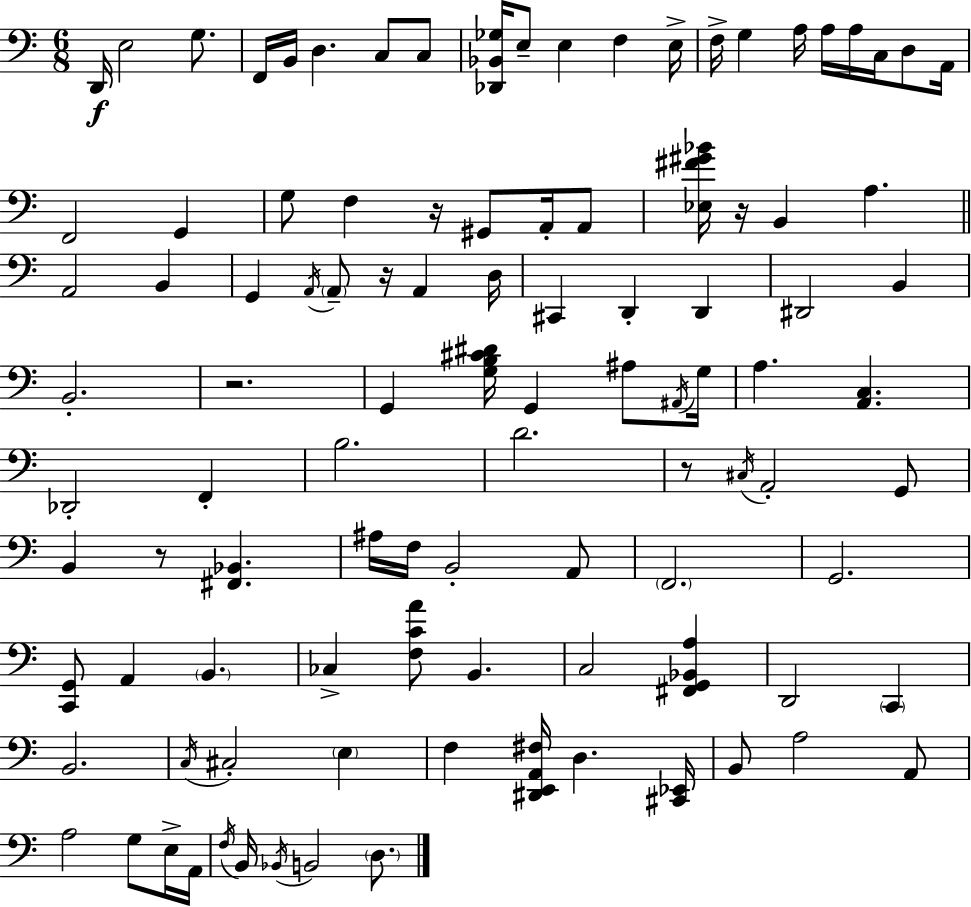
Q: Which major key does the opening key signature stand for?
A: C major